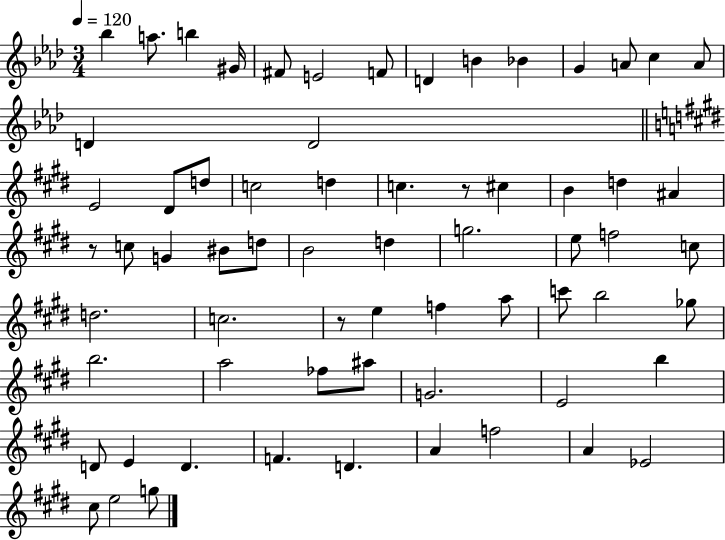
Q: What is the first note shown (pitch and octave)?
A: Bb5